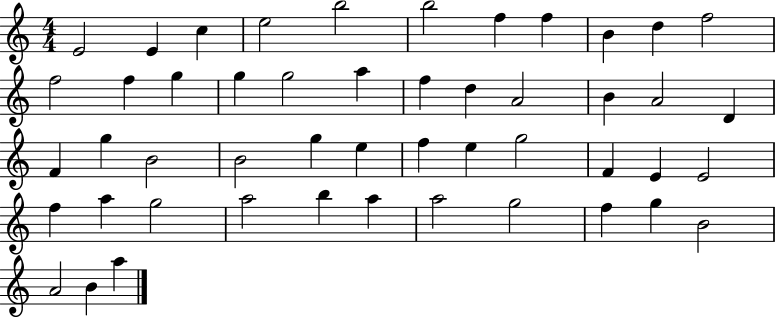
{
  \clef treble
  \numericTimeSignature
  \time 4/4
  \key c \major
  e'2 e'4 c''4 | e''2 b''2 | b''2 f''4 f''4 | b'4 d''4 f''2 | \break f''2 f''4 g''4 | g''4 g''2 a''4 | f''4 d''4 a'2 | b'4 a'2 d'4 | \break f'4 g''4 b'2 | b'2 g''4 e''4 | f''4 e''4 g''2 | f'4 e'4 e'2 | \break f''4 a''4 g''2 | a''2 b''4 a''4 | a''2 g''2 | f''4 g''4 b'2 | \break a'2 b'4 a''4 | \bar "|."
}